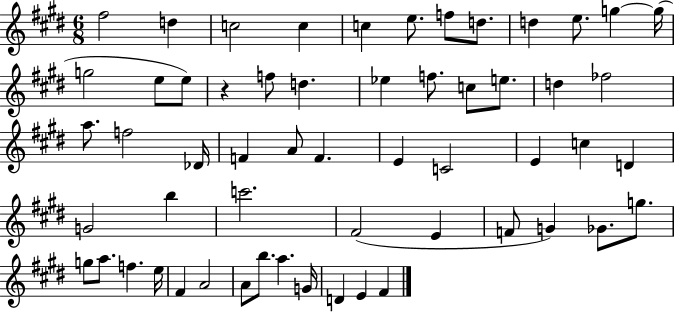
F#5/h D5/q C5/h C5/q C5/q E5/e. F5/e D5/e. D5/q E5/e. G5/q G5/s G5/h E5/e E5/e R/q F5/e D5/q. Eb5/q F5/e. C5/e E5/e. D5/q Fb5/h A5/e. F5/h Db4/s F4/q A4/e F4/q. E4/q C4/h E4/q C5/q D4/q G4/h B5/q C6/h. F#4/h E4/q F4/e G4/q Gb4/e. G5/e. G5/e A5/e. F5/q. E5/s F#4/q A4/h A4/e B5/e. A5/q. G4/s D4/q E4/q F#4/q